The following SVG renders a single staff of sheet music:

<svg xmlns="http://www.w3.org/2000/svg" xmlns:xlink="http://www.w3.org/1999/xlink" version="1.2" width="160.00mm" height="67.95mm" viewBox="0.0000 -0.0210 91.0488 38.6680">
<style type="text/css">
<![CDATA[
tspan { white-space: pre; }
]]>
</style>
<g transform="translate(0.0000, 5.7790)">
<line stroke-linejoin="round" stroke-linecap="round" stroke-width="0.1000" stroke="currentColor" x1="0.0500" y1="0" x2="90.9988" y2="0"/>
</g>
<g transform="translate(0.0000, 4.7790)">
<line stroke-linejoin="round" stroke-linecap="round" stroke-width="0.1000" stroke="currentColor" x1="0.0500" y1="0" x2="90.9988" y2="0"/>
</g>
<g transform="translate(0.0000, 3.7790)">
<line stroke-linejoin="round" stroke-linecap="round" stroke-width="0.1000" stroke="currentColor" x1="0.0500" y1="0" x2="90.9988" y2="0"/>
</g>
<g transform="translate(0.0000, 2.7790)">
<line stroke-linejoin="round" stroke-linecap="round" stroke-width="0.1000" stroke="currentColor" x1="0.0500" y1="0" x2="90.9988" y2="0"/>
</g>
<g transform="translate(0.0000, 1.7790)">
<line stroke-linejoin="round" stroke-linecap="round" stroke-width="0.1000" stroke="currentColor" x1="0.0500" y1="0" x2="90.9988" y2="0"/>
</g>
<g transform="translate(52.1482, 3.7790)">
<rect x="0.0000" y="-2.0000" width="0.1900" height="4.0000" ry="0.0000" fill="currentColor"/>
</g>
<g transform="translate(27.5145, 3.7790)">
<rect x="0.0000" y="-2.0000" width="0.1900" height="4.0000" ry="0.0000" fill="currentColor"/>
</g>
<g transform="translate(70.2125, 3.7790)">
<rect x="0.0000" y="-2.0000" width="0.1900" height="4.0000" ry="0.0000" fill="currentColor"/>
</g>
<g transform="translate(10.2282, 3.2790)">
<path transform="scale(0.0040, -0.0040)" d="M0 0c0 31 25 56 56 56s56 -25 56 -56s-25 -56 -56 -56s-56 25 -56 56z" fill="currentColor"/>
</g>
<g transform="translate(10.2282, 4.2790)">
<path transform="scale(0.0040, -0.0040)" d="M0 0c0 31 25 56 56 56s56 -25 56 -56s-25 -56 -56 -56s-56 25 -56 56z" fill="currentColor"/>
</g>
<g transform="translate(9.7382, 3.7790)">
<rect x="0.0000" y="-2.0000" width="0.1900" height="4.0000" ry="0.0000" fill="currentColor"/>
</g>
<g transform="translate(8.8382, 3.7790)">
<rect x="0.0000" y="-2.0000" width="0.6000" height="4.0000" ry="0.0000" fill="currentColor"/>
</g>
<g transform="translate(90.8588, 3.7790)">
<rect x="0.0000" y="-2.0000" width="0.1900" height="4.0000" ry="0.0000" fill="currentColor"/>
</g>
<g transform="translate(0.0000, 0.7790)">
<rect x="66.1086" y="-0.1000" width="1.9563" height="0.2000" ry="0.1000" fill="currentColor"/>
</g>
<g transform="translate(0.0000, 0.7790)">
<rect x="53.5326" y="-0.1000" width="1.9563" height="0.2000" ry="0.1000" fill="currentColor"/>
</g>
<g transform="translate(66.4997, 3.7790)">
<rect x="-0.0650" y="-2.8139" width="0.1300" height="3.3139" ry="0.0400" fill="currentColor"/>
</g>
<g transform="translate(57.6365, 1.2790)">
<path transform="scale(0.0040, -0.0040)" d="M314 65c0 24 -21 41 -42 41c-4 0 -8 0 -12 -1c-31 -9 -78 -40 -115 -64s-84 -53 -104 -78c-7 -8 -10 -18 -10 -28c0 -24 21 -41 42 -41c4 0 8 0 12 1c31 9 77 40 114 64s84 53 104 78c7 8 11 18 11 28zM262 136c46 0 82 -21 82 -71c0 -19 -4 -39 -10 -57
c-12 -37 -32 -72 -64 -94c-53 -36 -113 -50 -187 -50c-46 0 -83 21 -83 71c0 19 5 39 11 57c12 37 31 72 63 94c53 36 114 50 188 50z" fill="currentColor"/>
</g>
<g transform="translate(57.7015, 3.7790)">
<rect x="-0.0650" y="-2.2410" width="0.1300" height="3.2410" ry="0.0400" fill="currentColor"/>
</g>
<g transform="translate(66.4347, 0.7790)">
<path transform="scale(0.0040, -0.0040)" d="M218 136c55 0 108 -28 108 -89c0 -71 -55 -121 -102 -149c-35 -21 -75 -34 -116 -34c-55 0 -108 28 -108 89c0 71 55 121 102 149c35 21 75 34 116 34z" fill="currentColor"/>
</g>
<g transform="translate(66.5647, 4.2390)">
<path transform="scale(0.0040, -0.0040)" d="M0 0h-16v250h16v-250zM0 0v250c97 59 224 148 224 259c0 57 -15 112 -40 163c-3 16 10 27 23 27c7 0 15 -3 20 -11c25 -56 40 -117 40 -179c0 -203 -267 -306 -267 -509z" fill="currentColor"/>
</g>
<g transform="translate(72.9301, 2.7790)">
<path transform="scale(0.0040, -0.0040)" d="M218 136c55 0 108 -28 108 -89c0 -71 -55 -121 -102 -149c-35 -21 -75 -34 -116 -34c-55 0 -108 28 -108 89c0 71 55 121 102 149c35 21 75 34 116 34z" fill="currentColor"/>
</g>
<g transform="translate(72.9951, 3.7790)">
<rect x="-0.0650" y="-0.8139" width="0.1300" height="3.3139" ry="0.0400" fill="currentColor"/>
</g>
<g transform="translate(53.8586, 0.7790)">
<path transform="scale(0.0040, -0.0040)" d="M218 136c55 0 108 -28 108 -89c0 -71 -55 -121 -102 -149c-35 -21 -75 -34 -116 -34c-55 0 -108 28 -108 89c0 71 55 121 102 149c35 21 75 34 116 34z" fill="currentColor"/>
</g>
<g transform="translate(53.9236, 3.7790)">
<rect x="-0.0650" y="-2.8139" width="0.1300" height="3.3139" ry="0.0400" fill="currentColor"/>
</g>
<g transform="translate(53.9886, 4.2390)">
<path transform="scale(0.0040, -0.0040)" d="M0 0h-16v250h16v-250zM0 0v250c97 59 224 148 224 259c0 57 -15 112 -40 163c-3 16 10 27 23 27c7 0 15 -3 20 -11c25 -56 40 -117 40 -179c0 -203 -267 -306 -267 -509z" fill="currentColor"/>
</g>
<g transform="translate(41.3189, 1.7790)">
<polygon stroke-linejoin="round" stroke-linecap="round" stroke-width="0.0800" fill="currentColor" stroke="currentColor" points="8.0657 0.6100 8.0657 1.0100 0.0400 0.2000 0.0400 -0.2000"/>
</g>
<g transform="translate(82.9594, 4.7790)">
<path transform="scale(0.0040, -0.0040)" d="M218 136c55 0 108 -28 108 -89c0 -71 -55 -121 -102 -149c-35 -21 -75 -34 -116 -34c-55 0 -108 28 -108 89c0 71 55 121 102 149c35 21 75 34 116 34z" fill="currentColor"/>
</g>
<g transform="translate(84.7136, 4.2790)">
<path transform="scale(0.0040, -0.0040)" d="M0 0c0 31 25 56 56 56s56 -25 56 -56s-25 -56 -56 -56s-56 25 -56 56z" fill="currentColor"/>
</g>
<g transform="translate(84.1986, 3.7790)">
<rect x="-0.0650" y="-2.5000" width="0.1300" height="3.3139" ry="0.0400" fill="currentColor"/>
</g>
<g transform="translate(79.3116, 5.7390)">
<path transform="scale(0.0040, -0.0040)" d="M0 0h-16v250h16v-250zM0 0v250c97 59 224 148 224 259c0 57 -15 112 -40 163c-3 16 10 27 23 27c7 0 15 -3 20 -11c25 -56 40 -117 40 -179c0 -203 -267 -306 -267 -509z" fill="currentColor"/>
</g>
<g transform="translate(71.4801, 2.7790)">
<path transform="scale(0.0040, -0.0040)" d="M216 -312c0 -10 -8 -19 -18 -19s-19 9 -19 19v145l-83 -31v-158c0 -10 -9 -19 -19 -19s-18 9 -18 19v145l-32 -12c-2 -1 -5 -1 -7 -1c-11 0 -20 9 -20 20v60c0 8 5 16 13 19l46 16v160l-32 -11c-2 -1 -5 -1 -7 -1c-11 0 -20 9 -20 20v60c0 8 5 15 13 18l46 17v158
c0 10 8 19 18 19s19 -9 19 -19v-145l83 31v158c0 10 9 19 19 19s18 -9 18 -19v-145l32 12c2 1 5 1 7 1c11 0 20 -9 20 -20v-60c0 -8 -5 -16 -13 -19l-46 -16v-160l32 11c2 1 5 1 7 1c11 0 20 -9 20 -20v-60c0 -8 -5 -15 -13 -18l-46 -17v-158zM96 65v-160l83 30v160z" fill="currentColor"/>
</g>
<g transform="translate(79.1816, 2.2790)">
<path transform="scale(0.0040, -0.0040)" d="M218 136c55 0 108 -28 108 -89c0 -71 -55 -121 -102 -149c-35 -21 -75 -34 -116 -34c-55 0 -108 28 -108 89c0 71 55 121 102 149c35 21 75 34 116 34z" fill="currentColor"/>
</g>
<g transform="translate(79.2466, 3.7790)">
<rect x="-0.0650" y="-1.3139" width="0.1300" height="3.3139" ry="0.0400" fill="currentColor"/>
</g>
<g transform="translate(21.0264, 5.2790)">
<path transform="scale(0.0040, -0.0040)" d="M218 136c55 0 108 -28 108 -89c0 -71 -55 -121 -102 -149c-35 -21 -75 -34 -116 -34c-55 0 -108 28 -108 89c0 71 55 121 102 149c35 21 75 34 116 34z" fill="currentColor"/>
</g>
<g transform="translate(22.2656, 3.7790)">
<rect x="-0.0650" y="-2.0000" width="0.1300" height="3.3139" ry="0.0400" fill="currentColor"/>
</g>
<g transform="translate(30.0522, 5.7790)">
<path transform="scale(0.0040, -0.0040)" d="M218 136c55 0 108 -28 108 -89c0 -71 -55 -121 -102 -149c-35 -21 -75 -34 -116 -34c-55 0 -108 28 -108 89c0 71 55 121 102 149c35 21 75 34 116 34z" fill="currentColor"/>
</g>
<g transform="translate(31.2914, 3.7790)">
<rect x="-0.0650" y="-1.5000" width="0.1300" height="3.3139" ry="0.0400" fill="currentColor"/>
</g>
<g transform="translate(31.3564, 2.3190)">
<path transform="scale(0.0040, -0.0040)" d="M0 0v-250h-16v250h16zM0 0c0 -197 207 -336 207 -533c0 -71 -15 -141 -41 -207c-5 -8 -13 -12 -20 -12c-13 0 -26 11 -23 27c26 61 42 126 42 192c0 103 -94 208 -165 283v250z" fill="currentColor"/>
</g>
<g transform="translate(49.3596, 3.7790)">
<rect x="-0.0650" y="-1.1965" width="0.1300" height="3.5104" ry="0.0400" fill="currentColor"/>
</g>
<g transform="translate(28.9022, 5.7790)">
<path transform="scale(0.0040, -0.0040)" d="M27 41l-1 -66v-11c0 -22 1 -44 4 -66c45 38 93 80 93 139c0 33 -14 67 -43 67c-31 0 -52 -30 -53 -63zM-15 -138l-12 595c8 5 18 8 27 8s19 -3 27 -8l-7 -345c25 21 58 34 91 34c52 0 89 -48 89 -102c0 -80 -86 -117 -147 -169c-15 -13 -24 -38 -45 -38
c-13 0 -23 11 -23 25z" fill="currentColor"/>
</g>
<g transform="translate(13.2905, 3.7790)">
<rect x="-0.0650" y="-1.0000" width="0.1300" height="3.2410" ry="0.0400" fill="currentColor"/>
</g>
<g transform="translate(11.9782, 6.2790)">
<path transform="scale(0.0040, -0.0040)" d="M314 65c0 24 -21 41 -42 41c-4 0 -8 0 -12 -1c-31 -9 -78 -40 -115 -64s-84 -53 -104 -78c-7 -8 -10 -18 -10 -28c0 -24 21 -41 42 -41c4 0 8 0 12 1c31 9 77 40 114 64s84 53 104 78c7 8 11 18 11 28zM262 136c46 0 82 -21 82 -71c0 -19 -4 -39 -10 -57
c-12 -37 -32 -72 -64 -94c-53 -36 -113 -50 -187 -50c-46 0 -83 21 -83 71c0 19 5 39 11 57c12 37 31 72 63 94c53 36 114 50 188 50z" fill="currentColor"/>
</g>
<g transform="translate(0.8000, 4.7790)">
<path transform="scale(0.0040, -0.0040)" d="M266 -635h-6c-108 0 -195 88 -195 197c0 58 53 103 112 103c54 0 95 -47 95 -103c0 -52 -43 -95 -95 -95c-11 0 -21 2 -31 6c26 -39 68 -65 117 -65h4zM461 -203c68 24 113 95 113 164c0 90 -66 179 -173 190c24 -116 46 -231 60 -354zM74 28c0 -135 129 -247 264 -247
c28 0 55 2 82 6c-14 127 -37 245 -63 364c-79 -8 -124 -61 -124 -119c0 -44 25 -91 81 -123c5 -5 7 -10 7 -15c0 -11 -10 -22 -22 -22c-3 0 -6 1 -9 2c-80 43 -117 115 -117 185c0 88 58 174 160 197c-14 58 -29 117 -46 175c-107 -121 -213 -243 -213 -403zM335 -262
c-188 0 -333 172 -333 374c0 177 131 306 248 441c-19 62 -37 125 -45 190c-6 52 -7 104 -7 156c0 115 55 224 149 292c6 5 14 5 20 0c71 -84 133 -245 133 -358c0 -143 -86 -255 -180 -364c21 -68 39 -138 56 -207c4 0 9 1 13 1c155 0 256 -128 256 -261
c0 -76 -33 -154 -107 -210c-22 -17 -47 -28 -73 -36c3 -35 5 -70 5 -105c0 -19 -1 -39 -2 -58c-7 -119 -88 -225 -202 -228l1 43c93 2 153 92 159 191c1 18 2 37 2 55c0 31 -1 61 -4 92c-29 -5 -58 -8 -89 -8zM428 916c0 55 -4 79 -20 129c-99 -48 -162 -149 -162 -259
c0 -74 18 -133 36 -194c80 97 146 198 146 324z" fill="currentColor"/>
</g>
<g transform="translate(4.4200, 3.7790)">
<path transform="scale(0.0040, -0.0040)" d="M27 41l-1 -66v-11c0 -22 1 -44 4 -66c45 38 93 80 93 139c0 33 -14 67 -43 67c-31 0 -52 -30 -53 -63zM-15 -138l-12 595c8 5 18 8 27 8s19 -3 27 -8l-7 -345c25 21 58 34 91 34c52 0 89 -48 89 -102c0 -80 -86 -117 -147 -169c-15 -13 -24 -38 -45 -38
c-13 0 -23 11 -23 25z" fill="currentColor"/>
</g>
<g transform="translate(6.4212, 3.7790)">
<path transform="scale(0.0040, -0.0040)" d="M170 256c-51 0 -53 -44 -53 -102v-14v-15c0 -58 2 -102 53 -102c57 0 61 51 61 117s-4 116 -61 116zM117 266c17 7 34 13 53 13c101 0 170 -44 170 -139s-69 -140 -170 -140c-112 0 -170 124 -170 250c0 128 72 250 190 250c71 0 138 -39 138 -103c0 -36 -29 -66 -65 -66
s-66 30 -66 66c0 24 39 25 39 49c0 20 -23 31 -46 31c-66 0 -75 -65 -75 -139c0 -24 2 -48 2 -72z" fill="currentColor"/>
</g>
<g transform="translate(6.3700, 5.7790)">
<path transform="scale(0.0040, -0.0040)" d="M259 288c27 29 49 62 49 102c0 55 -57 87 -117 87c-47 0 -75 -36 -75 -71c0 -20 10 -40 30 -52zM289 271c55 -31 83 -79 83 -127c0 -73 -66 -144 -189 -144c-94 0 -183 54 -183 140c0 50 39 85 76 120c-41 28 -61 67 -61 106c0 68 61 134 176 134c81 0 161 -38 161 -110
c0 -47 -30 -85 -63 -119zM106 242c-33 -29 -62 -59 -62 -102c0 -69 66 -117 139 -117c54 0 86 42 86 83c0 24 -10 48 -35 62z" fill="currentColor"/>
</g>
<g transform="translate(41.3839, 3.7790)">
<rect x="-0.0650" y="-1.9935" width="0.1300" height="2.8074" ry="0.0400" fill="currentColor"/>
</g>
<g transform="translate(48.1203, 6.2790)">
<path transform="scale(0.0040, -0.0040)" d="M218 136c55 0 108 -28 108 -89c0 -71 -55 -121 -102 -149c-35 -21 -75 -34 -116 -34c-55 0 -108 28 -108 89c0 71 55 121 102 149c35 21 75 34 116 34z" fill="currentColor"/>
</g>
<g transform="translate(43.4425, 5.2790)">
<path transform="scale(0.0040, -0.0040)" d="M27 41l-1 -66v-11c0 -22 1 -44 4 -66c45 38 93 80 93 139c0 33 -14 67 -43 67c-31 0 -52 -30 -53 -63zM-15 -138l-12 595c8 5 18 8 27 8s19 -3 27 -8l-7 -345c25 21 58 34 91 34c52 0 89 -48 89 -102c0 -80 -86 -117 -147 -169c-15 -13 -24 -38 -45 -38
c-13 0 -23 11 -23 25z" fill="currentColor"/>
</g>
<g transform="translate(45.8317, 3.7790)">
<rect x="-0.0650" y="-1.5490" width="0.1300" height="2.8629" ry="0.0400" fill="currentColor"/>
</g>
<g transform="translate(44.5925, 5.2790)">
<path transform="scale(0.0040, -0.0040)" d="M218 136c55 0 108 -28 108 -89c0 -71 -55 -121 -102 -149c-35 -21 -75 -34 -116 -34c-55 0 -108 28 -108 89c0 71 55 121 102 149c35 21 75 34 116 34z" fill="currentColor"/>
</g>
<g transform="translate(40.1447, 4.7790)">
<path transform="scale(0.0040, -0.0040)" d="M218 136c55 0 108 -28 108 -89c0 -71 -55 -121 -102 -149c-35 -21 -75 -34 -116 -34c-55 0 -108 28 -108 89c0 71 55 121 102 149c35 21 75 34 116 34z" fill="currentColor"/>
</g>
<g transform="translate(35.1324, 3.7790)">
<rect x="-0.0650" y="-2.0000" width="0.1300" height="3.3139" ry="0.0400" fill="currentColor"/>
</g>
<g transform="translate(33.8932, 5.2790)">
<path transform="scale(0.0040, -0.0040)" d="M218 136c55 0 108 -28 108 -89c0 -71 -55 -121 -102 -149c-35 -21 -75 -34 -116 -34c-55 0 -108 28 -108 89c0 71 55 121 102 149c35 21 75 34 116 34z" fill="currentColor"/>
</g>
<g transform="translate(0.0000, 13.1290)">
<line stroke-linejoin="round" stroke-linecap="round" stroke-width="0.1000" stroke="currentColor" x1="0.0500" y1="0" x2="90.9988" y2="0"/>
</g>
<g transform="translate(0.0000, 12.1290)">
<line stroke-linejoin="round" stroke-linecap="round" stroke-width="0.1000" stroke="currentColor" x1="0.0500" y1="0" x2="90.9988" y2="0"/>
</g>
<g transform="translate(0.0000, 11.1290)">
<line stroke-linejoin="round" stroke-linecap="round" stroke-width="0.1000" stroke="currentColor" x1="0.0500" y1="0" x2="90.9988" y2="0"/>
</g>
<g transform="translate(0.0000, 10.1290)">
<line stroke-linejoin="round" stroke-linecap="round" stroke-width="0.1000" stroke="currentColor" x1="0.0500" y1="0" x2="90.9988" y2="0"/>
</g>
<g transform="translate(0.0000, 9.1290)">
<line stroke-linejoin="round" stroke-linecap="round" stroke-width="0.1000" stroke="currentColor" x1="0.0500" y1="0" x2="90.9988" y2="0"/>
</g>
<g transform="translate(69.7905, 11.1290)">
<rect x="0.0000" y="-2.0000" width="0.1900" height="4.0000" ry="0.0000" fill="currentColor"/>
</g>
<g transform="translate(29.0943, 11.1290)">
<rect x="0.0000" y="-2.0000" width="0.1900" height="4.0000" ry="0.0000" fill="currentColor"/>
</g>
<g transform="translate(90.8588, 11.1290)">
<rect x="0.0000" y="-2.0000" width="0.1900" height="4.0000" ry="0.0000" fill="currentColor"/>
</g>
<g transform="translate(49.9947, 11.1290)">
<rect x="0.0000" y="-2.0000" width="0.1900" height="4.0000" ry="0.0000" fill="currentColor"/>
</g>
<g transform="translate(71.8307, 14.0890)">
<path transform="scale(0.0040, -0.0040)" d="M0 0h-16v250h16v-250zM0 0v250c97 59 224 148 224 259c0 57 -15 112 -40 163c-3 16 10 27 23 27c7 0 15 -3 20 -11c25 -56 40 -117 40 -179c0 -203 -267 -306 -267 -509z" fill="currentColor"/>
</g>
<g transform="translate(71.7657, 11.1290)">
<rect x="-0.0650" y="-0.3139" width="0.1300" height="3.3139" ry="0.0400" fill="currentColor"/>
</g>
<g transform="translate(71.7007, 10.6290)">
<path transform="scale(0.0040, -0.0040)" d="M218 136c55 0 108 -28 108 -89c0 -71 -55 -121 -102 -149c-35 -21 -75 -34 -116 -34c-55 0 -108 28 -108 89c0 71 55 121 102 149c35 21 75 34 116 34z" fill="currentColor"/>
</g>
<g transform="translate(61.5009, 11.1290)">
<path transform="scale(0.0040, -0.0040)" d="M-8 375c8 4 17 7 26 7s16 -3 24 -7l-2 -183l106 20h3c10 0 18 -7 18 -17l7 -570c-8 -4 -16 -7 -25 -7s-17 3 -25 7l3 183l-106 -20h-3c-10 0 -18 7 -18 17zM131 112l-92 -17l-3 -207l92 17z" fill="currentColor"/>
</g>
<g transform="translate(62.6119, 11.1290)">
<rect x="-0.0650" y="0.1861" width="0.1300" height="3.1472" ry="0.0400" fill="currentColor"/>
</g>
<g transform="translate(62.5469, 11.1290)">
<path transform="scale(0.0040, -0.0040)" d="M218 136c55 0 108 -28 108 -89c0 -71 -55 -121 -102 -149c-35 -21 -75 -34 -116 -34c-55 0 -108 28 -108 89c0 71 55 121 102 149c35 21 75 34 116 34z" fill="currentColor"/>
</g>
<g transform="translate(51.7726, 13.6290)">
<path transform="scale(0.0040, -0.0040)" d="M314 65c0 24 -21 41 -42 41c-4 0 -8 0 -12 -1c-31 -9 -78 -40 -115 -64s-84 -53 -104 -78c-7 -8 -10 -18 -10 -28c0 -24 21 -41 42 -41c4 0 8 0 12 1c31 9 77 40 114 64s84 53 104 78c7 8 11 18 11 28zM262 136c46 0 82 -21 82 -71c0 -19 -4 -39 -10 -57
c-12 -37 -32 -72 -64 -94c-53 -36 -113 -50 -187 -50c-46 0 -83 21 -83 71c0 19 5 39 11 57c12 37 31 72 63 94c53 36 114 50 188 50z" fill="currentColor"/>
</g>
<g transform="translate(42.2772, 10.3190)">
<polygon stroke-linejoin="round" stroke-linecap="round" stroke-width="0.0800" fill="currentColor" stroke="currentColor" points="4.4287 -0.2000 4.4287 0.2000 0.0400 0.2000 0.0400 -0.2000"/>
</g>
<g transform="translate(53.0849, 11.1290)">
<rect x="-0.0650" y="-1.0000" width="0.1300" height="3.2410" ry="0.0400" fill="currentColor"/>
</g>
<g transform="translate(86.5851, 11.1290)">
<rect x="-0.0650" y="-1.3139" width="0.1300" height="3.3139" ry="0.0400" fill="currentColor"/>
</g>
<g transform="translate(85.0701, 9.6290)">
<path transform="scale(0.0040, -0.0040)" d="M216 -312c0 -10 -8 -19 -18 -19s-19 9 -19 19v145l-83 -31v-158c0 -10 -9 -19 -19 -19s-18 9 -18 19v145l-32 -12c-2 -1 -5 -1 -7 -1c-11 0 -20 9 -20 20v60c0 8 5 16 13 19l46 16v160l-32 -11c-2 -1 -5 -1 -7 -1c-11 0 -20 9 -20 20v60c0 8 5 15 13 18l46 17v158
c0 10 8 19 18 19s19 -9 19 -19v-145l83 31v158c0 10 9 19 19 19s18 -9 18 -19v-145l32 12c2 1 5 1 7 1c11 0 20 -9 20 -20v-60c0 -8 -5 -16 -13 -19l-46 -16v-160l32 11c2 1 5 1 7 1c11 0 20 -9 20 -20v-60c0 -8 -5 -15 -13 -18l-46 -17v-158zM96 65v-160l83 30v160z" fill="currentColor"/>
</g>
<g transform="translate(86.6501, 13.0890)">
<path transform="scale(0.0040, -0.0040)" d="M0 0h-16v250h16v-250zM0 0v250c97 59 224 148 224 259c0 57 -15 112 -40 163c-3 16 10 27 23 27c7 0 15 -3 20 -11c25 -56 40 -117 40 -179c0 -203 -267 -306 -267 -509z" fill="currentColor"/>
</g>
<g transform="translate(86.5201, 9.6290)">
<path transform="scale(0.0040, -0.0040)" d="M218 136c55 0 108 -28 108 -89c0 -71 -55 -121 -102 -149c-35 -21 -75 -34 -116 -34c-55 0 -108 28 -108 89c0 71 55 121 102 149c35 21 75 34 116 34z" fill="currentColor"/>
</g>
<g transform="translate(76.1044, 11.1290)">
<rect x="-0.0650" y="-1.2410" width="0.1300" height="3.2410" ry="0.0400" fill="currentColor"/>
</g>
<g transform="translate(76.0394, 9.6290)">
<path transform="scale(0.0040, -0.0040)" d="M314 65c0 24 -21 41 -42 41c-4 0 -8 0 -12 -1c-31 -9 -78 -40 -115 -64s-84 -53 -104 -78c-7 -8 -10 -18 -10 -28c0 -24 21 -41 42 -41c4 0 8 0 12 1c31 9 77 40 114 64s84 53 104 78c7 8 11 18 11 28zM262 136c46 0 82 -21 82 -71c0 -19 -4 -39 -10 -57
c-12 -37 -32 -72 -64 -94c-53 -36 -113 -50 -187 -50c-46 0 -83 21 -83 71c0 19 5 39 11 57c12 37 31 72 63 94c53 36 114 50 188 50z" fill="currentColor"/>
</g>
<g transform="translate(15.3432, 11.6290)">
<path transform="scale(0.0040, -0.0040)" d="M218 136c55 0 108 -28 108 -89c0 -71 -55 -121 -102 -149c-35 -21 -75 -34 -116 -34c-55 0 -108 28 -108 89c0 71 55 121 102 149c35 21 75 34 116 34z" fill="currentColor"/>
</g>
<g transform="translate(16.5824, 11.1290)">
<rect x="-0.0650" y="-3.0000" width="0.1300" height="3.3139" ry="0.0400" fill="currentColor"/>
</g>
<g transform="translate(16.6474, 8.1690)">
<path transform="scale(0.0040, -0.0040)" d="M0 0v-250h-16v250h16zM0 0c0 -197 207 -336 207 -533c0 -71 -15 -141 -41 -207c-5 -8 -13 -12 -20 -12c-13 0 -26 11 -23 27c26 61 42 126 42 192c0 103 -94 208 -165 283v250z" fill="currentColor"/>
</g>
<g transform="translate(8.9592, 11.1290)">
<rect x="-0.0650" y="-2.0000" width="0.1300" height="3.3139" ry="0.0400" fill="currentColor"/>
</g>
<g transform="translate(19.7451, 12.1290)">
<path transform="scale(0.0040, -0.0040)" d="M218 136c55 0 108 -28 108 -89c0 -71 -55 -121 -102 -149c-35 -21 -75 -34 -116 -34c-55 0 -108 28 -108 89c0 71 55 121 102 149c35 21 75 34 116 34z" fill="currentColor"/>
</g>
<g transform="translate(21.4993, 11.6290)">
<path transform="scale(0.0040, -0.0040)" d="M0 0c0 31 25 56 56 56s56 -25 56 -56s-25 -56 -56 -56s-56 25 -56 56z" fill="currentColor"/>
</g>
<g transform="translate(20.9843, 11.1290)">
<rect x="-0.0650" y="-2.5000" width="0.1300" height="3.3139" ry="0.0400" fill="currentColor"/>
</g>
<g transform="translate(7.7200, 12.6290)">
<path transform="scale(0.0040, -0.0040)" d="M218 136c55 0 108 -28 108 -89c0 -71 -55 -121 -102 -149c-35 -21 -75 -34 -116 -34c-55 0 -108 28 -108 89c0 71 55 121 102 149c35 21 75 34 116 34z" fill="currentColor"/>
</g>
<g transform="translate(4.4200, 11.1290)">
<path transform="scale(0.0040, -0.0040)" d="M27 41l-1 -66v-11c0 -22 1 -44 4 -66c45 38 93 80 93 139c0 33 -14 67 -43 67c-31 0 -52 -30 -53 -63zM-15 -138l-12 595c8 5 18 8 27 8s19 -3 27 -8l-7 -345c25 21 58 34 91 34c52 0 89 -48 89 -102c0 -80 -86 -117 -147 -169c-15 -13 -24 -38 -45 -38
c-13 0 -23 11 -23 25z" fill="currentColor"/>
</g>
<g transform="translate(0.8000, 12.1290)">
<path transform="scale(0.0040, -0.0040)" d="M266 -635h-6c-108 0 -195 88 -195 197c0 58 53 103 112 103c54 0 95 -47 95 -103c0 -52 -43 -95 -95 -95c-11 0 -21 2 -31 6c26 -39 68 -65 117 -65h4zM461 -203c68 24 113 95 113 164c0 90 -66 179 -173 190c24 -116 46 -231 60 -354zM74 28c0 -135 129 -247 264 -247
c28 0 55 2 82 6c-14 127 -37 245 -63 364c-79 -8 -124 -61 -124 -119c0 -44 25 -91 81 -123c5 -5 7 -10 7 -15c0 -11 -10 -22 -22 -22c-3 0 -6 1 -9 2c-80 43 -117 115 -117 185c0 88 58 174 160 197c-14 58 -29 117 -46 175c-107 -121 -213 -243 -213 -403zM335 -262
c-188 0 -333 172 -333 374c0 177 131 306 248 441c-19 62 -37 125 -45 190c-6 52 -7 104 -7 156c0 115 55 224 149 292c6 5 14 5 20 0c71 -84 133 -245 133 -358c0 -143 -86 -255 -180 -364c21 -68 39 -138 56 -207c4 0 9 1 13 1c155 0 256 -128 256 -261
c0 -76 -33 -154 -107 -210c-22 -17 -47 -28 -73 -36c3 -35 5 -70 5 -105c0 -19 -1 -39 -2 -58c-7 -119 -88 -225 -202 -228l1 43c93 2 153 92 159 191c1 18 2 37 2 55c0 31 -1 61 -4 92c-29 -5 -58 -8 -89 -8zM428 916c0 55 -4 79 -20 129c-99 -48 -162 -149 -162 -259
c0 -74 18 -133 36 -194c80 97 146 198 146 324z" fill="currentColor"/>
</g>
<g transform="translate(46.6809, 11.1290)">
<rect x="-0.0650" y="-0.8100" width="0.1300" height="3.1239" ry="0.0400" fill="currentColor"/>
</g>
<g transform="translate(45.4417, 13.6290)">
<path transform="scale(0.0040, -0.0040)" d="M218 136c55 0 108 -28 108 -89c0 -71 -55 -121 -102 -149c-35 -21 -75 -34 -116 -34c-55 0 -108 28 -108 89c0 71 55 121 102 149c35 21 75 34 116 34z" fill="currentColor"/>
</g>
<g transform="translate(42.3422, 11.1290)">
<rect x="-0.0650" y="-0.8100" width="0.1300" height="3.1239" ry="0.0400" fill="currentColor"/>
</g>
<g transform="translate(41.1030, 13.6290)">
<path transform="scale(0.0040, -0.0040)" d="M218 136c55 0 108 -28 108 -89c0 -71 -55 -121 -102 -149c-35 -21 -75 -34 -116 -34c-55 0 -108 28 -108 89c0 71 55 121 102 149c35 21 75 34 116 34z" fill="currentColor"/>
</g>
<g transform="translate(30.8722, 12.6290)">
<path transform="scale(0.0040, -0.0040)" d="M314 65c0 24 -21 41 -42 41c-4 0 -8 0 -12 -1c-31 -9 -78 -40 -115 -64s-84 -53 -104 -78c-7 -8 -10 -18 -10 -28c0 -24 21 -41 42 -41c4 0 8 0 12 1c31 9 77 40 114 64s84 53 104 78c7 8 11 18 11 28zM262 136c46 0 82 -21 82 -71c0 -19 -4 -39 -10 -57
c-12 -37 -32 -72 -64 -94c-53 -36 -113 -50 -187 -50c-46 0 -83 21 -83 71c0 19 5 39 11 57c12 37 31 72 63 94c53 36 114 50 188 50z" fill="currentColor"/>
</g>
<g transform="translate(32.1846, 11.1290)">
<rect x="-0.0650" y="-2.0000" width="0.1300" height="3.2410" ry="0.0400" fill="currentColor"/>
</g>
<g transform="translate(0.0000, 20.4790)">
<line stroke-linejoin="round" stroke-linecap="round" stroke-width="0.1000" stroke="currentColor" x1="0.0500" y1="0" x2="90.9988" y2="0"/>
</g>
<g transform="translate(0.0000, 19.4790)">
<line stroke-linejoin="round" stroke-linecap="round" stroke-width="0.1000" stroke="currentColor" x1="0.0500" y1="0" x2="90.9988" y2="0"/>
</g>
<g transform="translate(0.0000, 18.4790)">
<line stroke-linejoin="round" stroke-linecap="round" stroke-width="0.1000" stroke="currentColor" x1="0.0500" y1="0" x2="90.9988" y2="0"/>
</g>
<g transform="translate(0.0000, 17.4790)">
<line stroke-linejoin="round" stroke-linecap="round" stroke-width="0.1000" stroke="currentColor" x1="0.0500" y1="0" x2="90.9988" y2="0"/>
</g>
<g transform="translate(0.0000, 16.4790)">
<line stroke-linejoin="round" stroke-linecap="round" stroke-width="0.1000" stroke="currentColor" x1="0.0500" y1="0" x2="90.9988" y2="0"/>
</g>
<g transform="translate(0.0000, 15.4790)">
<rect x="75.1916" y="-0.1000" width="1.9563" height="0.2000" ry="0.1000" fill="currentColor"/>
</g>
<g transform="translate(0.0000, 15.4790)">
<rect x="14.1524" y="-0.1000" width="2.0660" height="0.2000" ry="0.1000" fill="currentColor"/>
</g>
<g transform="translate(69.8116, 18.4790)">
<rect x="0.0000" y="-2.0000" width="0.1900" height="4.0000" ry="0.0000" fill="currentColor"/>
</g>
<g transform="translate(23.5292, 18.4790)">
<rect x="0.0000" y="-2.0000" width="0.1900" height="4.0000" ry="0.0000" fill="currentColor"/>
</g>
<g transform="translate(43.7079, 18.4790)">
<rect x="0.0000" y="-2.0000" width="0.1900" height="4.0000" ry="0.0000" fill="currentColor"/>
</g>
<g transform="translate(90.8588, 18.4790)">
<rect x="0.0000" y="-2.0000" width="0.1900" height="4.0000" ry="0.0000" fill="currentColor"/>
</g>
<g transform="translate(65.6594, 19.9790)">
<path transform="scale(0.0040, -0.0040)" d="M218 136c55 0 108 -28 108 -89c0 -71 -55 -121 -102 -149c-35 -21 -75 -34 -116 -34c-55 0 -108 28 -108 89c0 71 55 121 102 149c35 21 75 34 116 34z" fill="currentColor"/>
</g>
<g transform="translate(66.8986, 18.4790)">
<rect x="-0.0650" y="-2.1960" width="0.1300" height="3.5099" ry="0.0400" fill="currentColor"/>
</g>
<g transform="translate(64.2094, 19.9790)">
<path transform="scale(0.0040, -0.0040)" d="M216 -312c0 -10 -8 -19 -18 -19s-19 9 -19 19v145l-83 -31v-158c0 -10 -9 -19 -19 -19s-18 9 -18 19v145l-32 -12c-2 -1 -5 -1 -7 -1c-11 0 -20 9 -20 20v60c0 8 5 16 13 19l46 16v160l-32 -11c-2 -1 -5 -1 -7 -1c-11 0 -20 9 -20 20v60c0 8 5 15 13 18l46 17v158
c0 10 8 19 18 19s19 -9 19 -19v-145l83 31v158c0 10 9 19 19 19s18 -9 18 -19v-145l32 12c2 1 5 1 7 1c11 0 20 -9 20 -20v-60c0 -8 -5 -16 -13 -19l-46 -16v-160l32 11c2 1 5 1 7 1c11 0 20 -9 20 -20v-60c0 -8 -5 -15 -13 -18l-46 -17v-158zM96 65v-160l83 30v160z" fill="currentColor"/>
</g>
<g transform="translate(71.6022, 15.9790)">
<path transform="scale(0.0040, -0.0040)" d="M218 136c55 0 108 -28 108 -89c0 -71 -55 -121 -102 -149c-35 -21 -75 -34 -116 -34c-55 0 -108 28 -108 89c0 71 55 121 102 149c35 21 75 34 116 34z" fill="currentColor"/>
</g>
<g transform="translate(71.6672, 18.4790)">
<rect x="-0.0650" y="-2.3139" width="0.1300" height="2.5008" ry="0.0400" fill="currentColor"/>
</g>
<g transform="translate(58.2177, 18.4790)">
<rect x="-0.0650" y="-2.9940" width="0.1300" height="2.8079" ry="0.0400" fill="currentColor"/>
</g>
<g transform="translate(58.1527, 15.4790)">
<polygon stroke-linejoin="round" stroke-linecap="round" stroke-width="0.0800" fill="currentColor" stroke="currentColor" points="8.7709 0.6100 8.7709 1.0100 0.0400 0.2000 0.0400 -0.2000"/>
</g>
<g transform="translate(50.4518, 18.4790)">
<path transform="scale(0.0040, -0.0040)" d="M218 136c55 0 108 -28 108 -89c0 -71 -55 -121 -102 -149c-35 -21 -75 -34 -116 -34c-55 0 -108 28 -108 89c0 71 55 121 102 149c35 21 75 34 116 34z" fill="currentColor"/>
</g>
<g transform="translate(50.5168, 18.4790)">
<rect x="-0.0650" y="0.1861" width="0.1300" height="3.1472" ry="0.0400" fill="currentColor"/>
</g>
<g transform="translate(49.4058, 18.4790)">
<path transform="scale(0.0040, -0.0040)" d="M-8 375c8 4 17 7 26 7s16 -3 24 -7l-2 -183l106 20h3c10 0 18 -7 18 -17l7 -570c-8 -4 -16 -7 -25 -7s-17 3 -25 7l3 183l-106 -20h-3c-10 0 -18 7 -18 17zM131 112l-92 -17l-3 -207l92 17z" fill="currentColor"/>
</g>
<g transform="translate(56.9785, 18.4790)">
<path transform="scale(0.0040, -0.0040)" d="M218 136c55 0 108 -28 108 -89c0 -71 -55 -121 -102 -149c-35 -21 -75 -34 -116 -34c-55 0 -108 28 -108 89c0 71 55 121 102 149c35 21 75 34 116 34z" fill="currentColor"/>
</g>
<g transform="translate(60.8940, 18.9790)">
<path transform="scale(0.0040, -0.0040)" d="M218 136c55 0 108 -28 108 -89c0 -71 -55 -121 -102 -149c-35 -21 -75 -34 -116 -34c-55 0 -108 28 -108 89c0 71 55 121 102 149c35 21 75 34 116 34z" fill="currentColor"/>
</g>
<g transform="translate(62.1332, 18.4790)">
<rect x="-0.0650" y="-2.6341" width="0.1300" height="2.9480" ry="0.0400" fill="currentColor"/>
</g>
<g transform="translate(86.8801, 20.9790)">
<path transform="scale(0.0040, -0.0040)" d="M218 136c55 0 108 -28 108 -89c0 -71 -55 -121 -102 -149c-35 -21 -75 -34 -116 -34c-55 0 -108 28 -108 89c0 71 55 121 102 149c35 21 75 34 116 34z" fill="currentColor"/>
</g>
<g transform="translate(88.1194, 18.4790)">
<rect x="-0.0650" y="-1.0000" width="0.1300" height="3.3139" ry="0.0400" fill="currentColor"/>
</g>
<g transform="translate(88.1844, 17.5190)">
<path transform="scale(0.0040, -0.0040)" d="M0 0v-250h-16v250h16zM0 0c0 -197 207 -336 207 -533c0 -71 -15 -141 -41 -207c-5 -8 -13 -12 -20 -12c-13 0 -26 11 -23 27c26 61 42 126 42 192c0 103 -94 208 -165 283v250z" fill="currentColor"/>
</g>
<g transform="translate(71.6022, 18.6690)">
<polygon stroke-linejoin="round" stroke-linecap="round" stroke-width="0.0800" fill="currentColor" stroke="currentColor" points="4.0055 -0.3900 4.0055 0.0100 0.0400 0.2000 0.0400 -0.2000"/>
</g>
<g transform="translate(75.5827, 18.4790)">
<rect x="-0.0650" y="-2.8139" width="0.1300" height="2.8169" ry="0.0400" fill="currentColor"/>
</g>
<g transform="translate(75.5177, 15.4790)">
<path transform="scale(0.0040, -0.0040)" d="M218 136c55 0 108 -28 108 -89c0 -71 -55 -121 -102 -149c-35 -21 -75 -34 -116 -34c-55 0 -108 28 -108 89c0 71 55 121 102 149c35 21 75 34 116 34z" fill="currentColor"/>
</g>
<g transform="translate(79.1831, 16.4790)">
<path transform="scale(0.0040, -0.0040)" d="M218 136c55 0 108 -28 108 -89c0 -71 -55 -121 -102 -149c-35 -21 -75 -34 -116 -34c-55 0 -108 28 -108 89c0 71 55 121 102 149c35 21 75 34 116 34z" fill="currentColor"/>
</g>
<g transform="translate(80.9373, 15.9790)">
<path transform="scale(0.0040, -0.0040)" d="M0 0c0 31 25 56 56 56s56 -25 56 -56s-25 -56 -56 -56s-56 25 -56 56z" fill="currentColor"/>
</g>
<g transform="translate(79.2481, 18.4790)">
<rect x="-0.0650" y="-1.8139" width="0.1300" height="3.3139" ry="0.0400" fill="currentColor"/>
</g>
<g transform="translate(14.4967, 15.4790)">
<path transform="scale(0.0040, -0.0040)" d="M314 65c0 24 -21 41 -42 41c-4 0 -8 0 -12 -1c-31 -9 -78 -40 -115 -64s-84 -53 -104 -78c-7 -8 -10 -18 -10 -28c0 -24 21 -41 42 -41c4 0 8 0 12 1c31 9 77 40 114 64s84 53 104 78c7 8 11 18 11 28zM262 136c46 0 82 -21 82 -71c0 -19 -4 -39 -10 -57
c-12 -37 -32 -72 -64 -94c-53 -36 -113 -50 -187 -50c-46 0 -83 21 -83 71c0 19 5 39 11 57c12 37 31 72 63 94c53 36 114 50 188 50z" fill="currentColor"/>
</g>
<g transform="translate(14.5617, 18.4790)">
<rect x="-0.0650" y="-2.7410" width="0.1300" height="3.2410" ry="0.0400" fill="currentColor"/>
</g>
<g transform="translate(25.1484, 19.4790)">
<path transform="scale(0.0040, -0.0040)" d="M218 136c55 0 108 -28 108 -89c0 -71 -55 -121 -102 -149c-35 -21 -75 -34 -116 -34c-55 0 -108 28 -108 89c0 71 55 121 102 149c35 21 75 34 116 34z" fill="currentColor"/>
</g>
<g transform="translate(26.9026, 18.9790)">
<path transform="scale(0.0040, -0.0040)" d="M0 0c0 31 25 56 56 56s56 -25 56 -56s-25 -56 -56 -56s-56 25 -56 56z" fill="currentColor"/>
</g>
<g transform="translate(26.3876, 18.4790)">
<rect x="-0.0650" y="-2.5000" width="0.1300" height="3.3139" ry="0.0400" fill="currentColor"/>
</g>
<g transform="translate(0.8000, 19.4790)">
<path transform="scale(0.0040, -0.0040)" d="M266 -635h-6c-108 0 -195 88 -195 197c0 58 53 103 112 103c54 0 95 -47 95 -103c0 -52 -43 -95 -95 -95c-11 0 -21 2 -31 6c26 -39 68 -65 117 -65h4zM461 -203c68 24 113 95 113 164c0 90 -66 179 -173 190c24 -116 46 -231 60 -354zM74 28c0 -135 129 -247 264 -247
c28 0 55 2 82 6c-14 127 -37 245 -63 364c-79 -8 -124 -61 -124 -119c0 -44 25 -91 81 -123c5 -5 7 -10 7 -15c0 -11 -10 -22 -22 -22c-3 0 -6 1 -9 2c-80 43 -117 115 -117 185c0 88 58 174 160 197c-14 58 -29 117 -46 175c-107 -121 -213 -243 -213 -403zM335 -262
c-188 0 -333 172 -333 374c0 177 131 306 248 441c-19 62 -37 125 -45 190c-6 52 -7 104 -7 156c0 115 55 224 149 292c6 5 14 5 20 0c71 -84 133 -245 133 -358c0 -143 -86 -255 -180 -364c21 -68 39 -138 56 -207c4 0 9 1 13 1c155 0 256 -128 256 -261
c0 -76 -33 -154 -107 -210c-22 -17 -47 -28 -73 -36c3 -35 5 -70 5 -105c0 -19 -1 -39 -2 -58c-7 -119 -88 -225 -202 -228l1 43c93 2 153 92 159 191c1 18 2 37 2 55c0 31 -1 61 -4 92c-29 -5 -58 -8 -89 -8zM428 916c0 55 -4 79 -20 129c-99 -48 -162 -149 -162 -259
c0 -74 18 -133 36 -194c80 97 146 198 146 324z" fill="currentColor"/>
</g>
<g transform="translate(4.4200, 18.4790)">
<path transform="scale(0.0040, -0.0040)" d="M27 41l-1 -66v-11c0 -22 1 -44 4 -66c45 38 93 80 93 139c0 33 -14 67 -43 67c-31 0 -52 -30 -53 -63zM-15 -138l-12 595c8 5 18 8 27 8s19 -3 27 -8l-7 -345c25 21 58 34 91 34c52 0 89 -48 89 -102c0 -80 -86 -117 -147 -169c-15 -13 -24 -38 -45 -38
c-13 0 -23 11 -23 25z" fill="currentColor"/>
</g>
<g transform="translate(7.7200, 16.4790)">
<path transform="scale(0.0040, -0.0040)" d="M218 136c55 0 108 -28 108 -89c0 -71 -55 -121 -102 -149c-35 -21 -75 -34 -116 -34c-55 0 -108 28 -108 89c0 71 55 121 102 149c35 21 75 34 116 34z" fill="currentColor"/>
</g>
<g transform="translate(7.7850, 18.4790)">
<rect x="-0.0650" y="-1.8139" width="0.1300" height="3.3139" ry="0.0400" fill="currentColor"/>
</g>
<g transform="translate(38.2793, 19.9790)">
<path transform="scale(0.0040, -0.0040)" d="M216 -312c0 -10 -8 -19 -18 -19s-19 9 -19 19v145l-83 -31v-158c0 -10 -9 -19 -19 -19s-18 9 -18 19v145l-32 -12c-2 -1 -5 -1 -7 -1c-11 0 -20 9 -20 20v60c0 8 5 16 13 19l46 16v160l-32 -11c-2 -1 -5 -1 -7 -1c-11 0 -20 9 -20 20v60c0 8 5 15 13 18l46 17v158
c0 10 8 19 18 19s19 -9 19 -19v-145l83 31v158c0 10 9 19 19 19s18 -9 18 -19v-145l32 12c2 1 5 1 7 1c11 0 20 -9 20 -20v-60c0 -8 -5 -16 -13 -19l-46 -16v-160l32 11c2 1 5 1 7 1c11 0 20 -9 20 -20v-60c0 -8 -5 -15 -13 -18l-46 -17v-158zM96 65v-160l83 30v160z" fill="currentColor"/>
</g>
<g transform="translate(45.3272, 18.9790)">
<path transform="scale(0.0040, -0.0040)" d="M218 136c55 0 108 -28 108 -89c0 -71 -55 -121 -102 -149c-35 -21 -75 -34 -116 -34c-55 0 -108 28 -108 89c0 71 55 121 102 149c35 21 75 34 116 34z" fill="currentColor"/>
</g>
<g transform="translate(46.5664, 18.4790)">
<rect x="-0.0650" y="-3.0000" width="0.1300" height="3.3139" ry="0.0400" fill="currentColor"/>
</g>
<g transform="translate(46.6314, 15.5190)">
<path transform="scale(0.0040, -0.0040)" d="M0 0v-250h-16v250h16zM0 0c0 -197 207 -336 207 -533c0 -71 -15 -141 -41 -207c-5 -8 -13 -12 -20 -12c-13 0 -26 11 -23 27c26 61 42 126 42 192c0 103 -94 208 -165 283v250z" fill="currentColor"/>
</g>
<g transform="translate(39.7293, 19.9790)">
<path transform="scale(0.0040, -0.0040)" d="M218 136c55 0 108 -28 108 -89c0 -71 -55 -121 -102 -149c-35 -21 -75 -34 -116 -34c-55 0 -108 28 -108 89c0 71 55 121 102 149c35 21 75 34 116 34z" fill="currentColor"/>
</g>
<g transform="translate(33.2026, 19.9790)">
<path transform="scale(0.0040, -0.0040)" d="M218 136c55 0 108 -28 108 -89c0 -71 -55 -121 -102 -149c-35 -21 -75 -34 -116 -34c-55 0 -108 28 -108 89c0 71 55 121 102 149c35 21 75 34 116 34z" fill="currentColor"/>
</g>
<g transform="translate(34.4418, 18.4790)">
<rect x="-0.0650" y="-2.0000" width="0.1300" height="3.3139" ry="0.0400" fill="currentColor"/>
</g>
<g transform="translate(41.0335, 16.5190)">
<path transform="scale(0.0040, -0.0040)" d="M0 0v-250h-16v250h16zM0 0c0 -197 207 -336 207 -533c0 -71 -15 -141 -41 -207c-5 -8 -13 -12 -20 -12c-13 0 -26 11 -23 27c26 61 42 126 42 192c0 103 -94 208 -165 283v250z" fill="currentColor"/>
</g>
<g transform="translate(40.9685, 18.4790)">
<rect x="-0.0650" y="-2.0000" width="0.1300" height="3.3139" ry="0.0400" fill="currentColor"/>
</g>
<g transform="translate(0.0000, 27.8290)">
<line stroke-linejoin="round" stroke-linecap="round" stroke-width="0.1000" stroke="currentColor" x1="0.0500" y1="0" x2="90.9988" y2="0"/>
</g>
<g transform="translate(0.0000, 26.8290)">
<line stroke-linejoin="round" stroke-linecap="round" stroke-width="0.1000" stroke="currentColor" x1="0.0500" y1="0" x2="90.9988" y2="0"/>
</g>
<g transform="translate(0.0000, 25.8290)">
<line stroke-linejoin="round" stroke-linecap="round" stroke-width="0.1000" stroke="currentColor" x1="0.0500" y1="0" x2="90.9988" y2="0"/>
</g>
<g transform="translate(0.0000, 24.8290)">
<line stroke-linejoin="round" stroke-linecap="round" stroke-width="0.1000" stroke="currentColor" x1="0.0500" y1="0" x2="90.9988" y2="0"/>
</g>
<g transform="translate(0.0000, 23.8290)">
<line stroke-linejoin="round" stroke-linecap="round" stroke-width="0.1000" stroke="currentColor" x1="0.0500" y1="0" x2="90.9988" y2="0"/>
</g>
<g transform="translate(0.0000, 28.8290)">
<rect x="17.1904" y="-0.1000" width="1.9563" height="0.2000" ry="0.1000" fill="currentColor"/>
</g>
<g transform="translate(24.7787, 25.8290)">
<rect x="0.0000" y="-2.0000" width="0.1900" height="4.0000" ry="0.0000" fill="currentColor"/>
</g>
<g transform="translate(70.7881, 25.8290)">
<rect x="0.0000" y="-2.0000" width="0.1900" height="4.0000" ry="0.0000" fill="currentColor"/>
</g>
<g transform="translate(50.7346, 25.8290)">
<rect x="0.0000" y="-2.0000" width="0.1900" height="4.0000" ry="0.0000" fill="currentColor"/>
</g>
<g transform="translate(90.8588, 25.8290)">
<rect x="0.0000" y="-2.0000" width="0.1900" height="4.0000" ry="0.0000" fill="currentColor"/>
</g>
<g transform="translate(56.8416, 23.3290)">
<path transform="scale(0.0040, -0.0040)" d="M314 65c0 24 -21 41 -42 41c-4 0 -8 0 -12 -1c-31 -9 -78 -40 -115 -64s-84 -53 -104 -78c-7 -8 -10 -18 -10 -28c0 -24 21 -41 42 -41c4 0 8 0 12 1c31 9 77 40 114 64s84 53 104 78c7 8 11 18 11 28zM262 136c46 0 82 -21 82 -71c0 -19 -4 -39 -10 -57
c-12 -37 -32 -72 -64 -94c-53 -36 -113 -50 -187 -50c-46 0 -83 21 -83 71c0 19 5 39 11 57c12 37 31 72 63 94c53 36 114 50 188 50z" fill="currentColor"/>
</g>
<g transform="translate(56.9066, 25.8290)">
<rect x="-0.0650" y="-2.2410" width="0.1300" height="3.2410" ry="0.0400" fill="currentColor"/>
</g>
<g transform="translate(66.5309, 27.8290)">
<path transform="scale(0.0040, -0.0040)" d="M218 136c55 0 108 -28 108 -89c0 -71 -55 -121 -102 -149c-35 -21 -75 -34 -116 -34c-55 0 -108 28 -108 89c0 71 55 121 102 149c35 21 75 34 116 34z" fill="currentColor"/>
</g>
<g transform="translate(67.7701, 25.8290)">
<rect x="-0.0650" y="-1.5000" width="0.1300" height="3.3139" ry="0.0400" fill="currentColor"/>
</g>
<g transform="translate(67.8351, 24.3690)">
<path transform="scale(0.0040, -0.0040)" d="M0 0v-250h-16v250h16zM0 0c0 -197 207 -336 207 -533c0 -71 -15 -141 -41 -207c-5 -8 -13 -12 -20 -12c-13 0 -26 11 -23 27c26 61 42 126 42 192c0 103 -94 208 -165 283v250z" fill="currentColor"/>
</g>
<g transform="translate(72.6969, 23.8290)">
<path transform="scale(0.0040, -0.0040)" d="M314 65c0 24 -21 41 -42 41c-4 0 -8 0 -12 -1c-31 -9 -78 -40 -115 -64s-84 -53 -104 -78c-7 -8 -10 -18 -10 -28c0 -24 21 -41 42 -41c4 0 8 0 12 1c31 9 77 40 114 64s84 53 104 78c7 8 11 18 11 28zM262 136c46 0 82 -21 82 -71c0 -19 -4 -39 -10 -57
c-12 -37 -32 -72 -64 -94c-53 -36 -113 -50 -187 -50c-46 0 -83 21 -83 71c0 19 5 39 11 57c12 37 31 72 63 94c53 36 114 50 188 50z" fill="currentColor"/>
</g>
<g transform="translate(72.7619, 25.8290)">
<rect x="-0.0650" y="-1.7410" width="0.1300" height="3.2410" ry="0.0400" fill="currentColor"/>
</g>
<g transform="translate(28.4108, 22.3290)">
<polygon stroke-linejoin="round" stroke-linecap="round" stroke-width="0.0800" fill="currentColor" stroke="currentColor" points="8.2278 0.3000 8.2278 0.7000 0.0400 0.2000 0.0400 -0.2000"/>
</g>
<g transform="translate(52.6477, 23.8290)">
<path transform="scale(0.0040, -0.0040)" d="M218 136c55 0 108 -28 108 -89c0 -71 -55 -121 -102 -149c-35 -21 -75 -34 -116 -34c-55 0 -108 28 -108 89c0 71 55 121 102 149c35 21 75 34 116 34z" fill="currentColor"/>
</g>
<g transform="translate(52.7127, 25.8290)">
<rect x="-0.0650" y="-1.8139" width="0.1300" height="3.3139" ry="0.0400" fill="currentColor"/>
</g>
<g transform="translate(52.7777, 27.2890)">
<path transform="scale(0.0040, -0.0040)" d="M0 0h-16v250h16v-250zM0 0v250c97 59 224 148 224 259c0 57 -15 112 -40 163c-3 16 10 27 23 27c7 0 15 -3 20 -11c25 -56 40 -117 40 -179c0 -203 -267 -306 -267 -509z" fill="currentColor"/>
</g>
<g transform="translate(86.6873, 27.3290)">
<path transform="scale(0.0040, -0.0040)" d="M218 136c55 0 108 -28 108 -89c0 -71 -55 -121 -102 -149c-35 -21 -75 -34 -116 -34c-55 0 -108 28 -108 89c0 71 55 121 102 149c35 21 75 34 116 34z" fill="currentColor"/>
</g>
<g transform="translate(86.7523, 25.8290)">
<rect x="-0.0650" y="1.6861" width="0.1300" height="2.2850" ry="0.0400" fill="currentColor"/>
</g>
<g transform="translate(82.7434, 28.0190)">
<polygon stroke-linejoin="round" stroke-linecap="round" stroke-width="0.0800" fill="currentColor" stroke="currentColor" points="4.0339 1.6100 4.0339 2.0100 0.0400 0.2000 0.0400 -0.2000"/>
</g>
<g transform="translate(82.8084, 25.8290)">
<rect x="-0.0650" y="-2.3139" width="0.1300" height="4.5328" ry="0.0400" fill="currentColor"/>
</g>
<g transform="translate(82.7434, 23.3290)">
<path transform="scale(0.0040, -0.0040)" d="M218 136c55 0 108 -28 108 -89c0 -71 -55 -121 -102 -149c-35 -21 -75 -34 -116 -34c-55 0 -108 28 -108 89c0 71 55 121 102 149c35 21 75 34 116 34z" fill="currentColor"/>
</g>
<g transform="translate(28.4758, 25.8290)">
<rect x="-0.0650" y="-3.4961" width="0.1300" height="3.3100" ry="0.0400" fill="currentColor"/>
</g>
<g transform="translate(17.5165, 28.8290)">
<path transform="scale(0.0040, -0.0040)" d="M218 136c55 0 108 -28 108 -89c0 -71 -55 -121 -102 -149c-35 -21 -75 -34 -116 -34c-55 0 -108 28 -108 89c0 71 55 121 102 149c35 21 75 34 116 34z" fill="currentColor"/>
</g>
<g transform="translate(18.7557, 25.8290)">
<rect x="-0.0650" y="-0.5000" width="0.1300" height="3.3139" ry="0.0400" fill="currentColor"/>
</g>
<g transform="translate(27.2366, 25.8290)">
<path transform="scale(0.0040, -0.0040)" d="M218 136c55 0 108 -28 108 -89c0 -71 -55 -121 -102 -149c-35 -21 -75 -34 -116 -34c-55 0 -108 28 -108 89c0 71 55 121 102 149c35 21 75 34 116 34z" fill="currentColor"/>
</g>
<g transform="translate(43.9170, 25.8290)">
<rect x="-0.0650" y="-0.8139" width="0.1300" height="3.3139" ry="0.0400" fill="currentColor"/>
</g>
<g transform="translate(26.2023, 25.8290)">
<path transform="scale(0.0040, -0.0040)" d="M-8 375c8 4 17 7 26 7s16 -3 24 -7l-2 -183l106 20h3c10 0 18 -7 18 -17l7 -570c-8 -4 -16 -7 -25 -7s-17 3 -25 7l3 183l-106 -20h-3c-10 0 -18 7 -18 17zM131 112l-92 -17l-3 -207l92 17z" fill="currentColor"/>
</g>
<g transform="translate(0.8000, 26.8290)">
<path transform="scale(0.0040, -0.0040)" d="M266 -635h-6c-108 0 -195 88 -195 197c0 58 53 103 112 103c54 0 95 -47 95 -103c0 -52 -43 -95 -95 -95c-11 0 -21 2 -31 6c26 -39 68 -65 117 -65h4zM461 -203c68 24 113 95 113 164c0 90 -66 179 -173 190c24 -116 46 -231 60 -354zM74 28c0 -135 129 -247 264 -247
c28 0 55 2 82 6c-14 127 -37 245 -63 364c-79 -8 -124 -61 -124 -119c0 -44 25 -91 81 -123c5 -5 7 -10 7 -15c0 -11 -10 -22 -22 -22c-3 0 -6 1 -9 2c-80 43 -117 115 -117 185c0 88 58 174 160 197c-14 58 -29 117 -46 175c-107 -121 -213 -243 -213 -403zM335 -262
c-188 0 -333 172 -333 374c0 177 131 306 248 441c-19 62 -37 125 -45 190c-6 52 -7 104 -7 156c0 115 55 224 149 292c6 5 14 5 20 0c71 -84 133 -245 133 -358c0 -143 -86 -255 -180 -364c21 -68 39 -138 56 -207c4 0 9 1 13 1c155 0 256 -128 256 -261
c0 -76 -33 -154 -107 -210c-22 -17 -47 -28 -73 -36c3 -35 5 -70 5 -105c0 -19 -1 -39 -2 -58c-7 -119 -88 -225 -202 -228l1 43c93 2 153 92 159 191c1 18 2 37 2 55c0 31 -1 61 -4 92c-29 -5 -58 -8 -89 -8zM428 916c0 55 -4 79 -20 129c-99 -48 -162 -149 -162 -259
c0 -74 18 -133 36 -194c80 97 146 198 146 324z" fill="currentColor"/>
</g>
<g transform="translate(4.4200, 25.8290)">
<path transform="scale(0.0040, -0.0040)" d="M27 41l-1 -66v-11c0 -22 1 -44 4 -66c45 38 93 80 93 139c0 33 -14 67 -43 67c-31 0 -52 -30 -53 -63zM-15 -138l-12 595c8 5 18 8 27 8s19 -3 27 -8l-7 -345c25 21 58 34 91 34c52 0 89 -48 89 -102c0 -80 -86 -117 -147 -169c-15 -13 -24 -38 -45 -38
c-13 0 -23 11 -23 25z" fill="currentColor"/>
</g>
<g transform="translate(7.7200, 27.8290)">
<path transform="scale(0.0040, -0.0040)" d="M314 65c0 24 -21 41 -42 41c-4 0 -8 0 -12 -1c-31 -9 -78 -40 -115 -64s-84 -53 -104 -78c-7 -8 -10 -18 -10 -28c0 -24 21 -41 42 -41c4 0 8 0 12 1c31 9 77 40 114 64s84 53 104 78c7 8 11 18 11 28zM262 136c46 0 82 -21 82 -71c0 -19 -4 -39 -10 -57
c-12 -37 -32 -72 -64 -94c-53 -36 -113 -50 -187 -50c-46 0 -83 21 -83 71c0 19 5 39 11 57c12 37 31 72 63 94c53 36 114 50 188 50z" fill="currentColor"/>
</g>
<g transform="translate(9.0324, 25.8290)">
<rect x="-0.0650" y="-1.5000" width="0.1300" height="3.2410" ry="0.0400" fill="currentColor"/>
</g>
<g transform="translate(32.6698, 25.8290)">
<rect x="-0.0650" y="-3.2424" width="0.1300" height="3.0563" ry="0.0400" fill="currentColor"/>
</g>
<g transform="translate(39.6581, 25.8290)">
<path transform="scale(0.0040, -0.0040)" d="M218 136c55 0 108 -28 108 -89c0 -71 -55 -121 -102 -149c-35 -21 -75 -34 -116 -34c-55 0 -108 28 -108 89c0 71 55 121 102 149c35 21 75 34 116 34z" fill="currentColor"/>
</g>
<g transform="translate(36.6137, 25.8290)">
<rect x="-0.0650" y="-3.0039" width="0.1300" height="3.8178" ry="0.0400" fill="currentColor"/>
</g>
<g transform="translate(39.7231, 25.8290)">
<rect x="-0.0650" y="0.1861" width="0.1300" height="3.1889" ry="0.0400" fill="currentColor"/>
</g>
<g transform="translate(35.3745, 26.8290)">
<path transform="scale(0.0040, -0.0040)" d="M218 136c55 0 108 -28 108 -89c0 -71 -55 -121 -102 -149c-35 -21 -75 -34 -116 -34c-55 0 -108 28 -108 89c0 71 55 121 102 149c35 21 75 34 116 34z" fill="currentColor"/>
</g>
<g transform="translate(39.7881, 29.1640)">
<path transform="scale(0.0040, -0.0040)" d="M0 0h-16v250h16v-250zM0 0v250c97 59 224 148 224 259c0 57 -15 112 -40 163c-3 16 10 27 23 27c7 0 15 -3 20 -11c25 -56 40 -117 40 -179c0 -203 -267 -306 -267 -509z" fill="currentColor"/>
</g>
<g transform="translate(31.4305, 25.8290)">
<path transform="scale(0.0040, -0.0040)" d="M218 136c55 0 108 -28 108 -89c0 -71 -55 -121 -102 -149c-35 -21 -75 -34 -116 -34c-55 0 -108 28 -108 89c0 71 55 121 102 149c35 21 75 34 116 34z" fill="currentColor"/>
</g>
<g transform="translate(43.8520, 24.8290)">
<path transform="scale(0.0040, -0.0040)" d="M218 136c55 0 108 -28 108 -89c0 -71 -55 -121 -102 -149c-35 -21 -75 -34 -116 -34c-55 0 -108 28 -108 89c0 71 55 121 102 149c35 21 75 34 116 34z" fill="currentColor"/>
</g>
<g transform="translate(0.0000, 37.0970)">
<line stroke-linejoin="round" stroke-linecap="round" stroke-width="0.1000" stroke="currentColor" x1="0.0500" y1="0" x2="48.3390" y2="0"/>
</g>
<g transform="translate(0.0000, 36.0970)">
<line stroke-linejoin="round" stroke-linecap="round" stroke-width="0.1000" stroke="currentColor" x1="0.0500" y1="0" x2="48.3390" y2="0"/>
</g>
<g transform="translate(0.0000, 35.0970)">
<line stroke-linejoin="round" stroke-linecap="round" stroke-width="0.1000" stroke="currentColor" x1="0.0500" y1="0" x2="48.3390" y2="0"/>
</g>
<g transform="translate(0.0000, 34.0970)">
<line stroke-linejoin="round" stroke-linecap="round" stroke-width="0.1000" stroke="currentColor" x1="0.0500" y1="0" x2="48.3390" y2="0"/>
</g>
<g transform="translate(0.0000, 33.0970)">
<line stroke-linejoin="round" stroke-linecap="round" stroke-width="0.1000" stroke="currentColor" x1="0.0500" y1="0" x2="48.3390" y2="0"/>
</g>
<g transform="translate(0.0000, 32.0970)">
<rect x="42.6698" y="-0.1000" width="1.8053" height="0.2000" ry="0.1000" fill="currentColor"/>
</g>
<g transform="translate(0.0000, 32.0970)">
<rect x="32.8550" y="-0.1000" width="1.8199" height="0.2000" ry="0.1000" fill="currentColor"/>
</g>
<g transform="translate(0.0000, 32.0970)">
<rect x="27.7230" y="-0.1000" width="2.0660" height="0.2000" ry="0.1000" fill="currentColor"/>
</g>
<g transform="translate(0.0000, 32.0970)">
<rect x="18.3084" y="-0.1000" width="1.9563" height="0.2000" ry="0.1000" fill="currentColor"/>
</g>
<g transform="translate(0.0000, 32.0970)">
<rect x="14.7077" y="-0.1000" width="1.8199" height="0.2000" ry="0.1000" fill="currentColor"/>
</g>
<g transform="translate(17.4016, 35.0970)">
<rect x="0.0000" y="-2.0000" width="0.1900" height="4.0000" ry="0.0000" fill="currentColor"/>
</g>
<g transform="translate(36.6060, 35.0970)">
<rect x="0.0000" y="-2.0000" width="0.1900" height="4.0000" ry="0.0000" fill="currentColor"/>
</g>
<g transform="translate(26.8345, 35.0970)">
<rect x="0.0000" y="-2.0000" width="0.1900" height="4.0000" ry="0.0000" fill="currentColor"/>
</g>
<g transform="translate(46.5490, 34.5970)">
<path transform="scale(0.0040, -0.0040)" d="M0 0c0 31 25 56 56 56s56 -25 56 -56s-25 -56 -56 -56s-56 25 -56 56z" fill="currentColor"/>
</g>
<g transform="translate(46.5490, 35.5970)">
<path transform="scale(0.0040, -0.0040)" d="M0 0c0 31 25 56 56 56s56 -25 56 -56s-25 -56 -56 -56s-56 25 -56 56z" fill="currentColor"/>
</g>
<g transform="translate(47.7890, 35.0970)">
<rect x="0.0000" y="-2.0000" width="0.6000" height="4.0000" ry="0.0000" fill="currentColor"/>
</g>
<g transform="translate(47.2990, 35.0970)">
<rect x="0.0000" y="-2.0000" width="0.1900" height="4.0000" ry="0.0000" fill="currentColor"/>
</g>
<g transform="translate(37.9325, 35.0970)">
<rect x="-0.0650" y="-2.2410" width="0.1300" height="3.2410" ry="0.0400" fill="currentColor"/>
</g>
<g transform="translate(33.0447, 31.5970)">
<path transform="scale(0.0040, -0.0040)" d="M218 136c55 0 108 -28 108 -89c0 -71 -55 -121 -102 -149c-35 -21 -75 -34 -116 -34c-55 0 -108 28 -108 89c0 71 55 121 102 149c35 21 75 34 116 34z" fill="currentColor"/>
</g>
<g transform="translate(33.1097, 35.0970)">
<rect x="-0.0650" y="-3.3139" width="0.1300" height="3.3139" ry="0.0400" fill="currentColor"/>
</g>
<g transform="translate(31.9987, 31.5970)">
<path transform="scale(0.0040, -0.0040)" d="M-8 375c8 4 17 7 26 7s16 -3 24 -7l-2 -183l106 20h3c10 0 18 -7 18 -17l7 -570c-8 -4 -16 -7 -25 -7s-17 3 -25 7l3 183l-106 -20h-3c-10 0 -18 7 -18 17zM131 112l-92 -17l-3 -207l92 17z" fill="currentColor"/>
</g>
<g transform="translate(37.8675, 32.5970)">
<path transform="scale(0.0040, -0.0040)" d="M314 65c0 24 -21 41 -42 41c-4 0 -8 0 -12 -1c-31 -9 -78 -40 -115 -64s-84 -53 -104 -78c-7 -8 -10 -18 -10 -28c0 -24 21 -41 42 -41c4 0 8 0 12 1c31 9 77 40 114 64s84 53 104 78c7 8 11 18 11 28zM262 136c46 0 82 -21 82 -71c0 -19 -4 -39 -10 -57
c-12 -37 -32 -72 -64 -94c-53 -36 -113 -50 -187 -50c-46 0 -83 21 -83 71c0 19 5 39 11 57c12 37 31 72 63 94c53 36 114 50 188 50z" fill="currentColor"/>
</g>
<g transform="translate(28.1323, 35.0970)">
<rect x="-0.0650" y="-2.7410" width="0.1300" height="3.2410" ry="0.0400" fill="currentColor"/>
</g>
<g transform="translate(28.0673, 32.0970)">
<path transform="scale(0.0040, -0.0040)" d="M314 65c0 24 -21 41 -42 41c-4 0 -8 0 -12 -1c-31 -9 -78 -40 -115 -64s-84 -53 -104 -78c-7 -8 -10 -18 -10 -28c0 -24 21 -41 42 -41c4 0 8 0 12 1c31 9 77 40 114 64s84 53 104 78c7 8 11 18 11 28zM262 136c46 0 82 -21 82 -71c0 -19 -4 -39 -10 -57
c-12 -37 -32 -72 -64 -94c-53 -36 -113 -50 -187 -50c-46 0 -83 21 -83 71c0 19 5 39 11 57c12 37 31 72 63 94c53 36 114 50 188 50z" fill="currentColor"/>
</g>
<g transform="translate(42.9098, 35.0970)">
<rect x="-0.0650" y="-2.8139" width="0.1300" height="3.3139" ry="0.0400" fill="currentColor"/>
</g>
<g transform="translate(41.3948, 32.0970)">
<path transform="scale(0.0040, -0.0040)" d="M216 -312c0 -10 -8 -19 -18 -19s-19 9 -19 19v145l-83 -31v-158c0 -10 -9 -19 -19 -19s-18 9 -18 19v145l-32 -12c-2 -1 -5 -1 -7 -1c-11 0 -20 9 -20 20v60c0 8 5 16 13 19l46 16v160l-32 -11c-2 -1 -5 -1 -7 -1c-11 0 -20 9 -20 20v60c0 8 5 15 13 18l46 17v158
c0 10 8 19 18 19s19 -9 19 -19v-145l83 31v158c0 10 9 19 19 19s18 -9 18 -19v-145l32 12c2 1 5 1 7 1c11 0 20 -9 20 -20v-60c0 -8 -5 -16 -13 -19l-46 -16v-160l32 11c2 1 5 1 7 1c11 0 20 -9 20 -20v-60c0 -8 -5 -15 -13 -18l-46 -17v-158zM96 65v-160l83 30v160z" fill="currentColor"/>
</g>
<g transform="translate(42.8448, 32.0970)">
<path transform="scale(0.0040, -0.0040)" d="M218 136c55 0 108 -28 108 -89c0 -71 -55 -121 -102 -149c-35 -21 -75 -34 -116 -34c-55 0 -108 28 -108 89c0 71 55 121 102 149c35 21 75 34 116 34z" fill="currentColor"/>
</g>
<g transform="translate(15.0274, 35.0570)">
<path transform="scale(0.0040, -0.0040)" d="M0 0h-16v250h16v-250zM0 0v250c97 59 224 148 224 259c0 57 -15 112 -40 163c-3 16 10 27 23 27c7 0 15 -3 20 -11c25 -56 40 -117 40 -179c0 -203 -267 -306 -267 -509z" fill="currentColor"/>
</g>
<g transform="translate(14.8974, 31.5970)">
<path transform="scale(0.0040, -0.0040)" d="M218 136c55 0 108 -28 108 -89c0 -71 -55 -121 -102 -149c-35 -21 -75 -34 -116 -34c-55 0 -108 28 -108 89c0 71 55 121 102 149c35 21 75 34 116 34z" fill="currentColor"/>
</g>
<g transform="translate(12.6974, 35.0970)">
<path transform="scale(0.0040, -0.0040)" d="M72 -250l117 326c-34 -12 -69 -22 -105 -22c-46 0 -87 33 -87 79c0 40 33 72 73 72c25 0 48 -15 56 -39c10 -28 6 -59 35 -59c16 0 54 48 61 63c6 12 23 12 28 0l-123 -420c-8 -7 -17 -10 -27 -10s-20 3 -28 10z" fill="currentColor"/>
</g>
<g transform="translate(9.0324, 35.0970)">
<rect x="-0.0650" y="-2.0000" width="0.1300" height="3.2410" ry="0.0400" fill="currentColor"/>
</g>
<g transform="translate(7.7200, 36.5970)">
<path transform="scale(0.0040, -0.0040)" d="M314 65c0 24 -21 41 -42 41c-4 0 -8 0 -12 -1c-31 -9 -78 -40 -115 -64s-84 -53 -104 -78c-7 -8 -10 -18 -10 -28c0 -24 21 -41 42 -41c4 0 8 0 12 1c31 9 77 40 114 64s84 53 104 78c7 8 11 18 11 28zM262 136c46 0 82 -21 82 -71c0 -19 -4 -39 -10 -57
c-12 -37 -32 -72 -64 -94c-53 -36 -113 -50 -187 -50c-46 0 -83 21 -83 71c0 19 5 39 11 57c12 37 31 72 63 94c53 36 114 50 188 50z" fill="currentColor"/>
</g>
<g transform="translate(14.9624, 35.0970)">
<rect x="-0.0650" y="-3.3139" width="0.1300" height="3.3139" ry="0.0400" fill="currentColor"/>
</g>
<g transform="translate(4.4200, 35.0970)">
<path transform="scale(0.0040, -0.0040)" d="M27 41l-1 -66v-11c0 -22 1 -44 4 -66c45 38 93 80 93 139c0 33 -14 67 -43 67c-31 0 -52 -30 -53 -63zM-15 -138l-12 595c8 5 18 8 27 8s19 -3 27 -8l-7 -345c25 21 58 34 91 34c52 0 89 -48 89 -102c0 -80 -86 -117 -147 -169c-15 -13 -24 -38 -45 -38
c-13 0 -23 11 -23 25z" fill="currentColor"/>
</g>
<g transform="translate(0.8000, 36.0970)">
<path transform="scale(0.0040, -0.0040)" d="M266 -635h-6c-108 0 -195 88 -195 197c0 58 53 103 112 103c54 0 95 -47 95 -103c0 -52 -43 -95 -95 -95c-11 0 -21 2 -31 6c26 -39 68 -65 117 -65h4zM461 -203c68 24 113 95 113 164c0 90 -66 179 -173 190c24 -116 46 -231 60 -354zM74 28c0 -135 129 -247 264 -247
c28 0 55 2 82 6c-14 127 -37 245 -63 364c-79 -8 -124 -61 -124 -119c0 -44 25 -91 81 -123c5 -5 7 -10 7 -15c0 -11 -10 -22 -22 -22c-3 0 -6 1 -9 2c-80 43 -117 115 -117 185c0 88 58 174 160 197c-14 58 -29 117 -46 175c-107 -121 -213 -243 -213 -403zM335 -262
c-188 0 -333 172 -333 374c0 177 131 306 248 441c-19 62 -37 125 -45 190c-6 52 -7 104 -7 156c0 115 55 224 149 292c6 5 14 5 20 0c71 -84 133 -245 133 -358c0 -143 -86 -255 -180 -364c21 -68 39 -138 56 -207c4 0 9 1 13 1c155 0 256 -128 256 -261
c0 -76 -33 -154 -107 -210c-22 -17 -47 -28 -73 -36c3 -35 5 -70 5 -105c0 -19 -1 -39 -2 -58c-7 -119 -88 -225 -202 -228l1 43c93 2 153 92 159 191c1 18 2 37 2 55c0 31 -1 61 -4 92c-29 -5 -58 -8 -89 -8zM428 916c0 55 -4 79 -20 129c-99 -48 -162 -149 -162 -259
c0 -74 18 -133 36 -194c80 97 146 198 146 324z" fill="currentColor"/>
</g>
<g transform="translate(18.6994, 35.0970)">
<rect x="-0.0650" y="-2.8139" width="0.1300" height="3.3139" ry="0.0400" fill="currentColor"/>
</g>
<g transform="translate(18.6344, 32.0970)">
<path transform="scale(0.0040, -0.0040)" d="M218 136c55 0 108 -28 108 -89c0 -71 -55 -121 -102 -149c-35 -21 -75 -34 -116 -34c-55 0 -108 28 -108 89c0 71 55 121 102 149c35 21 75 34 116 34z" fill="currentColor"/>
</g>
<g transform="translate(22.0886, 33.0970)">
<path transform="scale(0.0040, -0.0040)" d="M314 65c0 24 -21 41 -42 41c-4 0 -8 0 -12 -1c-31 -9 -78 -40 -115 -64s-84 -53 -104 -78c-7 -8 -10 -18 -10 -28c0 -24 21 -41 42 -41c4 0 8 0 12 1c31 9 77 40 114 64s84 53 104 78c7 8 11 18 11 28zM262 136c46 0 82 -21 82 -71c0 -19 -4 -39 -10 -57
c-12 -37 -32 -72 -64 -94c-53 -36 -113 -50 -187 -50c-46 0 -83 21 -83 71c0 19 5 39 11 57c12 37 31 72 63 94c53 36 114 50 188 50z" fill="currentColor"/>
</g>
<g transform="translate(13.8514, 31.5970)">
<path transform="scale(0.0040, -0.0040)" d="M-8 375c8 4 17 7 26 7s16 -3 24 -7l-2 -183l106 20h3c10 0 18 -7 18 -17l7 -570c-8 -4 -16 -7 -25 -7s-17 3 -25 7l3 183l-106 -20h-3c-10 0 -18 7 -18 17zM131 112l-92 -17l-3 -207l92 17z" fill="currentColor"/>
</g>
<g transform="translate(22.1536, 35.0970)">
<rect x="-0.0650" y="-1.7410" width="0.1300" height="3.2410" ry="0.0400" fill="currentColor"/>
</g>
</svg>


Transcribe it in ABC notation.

X:1
T:
M:6/8
L:1/8
K:F
|: D4 F2 | _E F2 G _F D | a g4 a | ^d2 e G3 |
F2 A G3 | F4 D D | D4 =B2 | c e4 ^e |
f2 a4 | G3 F2 ^F | A =B2 =B A ^F | g a f3 D |
E4 C2 | =B =B G =B d2 | f g4 E | f4 g F |
F4 z =b | a2 f4 | a4 =b2 | g4 ^a2 :|